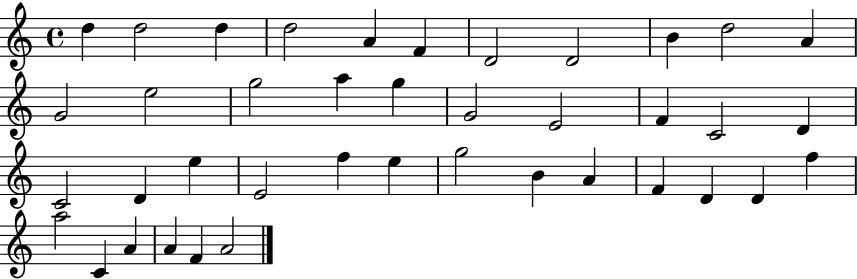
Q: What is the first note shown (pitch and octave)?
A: D5